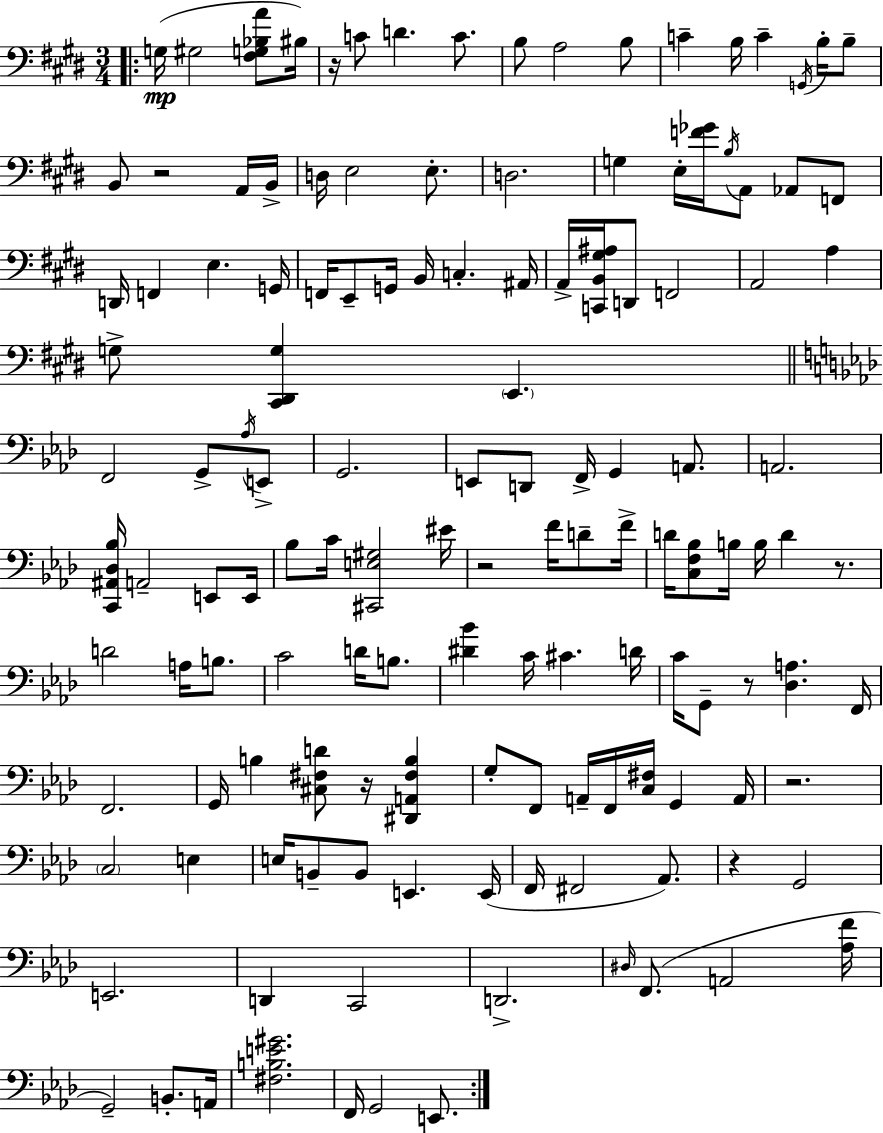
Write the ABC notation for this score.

X:1
T:
M:3/4
L:1/8
K:E clef=bass
|: (!mp!=G,/2 ^G,4 [F,=G,_B,A] ^B,/2) | z/2 =C =D3 =C3/2 | B, A,4 B, | !tenuto!=C2 B,/2 !tenuto!=C2 {/=G,,/2} .B,/2 !tenuto!B, |
B,, z4 A,,/2 !accent!B,,/2 | =D,/2 E,4 .E,3/2 | =D,6 | =G,2 .E,/2 [=F_G]/2 {/B,/2} A,, _A,, =F,, |
=D,,/2 =F,,2 E,3 =G,,/2 | =F,,/2 !tenuto!E,, =G,,/2 B,,/2 .=C,3 ^A,,/2 | !accent!A,,/2 [=C,,B,,G,^A,]/2 =D,, =F,,4 | A,,4 A,2 |
!accent!=G, [C,,D,,=G,]2 E,,3 ||
K:Ab clef=bass
F,,4 !accent!G,, {/A,/2} !accent!=E,, | G,,6 | =E,, =D,, !accent!F,,/2 G,,2 =A,,3/2 | =A,,6 |
[C,,^A,,D,B,]/2 !tenuto!=A,,4 =E,, =E,,/2 | B, C/2 [^C,,=E,^G,]4 ^E/2 | z4 F/2 !tenuto!=D !accent!F/2 | =D/2 [C,F,B,] =B,/2 =B,/2 =D2 z3/2 |
=D4 =A,/2 =B,3/2 | C4 =D/2 =B,3/2 | [^DB]2 C/2 ^C3 =D/2 | C/2 !tenuto!G,, z [D,=A,]3 F,,/2 |
F,,6 | G,,/2 =B,2 [^C,^F,=D] z/2 [^D,,=A,,^F,=B,]2 | .G, F,, !tenuto!=A,,/2 F,,/2 [C,^F,]/2 G,,2 =A,,/2 | z6 |
C,4 =E,2 | =E,/2 !tenuto!=B,, =B,, =E,,3 (=E,,/2 | F,,/2 ^F,,4 A,,3/2) | z2 G,,4 |
=E,,6 | =D,,2 C,,4 | !accent!=D,,6 | {^D,/2} (F,,3/2 =A,,4 [_A,F]/2 |
!tenuto!G,,4) .=B,,3/2 =A,,/2 | [^F,=B,=E^G]6 | F,,/2 G,,4 =E,,3/2 :|